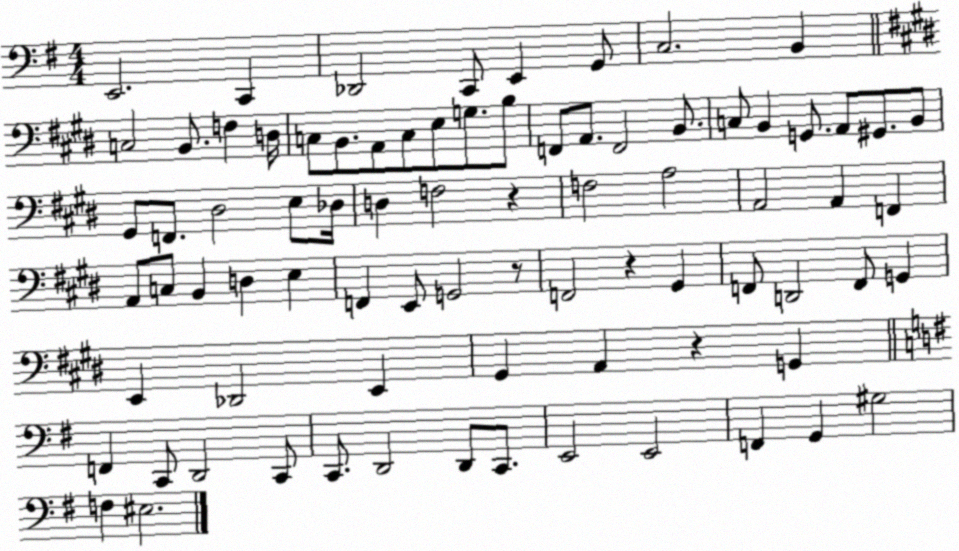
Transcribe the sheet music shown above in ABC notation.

X:1
T:
M:4/4
L:1/8
K:G clef=bass
E,,6 C,,2 | _D,,4 C,, E,,2 G,, | C,6 B,,2 ||
K:E clef=bass
=C,4 B,,3/2 =F,2 =D,/2 | =C, B,,3/2 A,, =C, E, =G,3/2 B, | =F,, A,,3/2 =F,,4 B,,3/2 | =C, B,,2 =G,,3/2 A,, ^G,,3/2 B,, |
G,, =F,,3/2 D,4 E, _D,/2 | =D,2 =F,4 z2 | =F,4 A,4 | A,,4 A,,2 =F,,2 |
A,, =C, B,,2 =D,2 E,2 | =F,,2 E,, =G,,4 z | =F,,4 z2 G,,2 | =F,, =D,,4 =F,, =G,,2 |
E,,2 _D,,4 E,,2 | G,,2 A,,2 z2 =G,,2 ||
K:Em clef=bass
=F,,2 C,, D,,4 C,, | C,,3/2 D,,4 D,, C,,3/2 | E,,4 E,,4 | =F,,2 G,,2 ^G,4 |
=F,2 ^E,6 |]